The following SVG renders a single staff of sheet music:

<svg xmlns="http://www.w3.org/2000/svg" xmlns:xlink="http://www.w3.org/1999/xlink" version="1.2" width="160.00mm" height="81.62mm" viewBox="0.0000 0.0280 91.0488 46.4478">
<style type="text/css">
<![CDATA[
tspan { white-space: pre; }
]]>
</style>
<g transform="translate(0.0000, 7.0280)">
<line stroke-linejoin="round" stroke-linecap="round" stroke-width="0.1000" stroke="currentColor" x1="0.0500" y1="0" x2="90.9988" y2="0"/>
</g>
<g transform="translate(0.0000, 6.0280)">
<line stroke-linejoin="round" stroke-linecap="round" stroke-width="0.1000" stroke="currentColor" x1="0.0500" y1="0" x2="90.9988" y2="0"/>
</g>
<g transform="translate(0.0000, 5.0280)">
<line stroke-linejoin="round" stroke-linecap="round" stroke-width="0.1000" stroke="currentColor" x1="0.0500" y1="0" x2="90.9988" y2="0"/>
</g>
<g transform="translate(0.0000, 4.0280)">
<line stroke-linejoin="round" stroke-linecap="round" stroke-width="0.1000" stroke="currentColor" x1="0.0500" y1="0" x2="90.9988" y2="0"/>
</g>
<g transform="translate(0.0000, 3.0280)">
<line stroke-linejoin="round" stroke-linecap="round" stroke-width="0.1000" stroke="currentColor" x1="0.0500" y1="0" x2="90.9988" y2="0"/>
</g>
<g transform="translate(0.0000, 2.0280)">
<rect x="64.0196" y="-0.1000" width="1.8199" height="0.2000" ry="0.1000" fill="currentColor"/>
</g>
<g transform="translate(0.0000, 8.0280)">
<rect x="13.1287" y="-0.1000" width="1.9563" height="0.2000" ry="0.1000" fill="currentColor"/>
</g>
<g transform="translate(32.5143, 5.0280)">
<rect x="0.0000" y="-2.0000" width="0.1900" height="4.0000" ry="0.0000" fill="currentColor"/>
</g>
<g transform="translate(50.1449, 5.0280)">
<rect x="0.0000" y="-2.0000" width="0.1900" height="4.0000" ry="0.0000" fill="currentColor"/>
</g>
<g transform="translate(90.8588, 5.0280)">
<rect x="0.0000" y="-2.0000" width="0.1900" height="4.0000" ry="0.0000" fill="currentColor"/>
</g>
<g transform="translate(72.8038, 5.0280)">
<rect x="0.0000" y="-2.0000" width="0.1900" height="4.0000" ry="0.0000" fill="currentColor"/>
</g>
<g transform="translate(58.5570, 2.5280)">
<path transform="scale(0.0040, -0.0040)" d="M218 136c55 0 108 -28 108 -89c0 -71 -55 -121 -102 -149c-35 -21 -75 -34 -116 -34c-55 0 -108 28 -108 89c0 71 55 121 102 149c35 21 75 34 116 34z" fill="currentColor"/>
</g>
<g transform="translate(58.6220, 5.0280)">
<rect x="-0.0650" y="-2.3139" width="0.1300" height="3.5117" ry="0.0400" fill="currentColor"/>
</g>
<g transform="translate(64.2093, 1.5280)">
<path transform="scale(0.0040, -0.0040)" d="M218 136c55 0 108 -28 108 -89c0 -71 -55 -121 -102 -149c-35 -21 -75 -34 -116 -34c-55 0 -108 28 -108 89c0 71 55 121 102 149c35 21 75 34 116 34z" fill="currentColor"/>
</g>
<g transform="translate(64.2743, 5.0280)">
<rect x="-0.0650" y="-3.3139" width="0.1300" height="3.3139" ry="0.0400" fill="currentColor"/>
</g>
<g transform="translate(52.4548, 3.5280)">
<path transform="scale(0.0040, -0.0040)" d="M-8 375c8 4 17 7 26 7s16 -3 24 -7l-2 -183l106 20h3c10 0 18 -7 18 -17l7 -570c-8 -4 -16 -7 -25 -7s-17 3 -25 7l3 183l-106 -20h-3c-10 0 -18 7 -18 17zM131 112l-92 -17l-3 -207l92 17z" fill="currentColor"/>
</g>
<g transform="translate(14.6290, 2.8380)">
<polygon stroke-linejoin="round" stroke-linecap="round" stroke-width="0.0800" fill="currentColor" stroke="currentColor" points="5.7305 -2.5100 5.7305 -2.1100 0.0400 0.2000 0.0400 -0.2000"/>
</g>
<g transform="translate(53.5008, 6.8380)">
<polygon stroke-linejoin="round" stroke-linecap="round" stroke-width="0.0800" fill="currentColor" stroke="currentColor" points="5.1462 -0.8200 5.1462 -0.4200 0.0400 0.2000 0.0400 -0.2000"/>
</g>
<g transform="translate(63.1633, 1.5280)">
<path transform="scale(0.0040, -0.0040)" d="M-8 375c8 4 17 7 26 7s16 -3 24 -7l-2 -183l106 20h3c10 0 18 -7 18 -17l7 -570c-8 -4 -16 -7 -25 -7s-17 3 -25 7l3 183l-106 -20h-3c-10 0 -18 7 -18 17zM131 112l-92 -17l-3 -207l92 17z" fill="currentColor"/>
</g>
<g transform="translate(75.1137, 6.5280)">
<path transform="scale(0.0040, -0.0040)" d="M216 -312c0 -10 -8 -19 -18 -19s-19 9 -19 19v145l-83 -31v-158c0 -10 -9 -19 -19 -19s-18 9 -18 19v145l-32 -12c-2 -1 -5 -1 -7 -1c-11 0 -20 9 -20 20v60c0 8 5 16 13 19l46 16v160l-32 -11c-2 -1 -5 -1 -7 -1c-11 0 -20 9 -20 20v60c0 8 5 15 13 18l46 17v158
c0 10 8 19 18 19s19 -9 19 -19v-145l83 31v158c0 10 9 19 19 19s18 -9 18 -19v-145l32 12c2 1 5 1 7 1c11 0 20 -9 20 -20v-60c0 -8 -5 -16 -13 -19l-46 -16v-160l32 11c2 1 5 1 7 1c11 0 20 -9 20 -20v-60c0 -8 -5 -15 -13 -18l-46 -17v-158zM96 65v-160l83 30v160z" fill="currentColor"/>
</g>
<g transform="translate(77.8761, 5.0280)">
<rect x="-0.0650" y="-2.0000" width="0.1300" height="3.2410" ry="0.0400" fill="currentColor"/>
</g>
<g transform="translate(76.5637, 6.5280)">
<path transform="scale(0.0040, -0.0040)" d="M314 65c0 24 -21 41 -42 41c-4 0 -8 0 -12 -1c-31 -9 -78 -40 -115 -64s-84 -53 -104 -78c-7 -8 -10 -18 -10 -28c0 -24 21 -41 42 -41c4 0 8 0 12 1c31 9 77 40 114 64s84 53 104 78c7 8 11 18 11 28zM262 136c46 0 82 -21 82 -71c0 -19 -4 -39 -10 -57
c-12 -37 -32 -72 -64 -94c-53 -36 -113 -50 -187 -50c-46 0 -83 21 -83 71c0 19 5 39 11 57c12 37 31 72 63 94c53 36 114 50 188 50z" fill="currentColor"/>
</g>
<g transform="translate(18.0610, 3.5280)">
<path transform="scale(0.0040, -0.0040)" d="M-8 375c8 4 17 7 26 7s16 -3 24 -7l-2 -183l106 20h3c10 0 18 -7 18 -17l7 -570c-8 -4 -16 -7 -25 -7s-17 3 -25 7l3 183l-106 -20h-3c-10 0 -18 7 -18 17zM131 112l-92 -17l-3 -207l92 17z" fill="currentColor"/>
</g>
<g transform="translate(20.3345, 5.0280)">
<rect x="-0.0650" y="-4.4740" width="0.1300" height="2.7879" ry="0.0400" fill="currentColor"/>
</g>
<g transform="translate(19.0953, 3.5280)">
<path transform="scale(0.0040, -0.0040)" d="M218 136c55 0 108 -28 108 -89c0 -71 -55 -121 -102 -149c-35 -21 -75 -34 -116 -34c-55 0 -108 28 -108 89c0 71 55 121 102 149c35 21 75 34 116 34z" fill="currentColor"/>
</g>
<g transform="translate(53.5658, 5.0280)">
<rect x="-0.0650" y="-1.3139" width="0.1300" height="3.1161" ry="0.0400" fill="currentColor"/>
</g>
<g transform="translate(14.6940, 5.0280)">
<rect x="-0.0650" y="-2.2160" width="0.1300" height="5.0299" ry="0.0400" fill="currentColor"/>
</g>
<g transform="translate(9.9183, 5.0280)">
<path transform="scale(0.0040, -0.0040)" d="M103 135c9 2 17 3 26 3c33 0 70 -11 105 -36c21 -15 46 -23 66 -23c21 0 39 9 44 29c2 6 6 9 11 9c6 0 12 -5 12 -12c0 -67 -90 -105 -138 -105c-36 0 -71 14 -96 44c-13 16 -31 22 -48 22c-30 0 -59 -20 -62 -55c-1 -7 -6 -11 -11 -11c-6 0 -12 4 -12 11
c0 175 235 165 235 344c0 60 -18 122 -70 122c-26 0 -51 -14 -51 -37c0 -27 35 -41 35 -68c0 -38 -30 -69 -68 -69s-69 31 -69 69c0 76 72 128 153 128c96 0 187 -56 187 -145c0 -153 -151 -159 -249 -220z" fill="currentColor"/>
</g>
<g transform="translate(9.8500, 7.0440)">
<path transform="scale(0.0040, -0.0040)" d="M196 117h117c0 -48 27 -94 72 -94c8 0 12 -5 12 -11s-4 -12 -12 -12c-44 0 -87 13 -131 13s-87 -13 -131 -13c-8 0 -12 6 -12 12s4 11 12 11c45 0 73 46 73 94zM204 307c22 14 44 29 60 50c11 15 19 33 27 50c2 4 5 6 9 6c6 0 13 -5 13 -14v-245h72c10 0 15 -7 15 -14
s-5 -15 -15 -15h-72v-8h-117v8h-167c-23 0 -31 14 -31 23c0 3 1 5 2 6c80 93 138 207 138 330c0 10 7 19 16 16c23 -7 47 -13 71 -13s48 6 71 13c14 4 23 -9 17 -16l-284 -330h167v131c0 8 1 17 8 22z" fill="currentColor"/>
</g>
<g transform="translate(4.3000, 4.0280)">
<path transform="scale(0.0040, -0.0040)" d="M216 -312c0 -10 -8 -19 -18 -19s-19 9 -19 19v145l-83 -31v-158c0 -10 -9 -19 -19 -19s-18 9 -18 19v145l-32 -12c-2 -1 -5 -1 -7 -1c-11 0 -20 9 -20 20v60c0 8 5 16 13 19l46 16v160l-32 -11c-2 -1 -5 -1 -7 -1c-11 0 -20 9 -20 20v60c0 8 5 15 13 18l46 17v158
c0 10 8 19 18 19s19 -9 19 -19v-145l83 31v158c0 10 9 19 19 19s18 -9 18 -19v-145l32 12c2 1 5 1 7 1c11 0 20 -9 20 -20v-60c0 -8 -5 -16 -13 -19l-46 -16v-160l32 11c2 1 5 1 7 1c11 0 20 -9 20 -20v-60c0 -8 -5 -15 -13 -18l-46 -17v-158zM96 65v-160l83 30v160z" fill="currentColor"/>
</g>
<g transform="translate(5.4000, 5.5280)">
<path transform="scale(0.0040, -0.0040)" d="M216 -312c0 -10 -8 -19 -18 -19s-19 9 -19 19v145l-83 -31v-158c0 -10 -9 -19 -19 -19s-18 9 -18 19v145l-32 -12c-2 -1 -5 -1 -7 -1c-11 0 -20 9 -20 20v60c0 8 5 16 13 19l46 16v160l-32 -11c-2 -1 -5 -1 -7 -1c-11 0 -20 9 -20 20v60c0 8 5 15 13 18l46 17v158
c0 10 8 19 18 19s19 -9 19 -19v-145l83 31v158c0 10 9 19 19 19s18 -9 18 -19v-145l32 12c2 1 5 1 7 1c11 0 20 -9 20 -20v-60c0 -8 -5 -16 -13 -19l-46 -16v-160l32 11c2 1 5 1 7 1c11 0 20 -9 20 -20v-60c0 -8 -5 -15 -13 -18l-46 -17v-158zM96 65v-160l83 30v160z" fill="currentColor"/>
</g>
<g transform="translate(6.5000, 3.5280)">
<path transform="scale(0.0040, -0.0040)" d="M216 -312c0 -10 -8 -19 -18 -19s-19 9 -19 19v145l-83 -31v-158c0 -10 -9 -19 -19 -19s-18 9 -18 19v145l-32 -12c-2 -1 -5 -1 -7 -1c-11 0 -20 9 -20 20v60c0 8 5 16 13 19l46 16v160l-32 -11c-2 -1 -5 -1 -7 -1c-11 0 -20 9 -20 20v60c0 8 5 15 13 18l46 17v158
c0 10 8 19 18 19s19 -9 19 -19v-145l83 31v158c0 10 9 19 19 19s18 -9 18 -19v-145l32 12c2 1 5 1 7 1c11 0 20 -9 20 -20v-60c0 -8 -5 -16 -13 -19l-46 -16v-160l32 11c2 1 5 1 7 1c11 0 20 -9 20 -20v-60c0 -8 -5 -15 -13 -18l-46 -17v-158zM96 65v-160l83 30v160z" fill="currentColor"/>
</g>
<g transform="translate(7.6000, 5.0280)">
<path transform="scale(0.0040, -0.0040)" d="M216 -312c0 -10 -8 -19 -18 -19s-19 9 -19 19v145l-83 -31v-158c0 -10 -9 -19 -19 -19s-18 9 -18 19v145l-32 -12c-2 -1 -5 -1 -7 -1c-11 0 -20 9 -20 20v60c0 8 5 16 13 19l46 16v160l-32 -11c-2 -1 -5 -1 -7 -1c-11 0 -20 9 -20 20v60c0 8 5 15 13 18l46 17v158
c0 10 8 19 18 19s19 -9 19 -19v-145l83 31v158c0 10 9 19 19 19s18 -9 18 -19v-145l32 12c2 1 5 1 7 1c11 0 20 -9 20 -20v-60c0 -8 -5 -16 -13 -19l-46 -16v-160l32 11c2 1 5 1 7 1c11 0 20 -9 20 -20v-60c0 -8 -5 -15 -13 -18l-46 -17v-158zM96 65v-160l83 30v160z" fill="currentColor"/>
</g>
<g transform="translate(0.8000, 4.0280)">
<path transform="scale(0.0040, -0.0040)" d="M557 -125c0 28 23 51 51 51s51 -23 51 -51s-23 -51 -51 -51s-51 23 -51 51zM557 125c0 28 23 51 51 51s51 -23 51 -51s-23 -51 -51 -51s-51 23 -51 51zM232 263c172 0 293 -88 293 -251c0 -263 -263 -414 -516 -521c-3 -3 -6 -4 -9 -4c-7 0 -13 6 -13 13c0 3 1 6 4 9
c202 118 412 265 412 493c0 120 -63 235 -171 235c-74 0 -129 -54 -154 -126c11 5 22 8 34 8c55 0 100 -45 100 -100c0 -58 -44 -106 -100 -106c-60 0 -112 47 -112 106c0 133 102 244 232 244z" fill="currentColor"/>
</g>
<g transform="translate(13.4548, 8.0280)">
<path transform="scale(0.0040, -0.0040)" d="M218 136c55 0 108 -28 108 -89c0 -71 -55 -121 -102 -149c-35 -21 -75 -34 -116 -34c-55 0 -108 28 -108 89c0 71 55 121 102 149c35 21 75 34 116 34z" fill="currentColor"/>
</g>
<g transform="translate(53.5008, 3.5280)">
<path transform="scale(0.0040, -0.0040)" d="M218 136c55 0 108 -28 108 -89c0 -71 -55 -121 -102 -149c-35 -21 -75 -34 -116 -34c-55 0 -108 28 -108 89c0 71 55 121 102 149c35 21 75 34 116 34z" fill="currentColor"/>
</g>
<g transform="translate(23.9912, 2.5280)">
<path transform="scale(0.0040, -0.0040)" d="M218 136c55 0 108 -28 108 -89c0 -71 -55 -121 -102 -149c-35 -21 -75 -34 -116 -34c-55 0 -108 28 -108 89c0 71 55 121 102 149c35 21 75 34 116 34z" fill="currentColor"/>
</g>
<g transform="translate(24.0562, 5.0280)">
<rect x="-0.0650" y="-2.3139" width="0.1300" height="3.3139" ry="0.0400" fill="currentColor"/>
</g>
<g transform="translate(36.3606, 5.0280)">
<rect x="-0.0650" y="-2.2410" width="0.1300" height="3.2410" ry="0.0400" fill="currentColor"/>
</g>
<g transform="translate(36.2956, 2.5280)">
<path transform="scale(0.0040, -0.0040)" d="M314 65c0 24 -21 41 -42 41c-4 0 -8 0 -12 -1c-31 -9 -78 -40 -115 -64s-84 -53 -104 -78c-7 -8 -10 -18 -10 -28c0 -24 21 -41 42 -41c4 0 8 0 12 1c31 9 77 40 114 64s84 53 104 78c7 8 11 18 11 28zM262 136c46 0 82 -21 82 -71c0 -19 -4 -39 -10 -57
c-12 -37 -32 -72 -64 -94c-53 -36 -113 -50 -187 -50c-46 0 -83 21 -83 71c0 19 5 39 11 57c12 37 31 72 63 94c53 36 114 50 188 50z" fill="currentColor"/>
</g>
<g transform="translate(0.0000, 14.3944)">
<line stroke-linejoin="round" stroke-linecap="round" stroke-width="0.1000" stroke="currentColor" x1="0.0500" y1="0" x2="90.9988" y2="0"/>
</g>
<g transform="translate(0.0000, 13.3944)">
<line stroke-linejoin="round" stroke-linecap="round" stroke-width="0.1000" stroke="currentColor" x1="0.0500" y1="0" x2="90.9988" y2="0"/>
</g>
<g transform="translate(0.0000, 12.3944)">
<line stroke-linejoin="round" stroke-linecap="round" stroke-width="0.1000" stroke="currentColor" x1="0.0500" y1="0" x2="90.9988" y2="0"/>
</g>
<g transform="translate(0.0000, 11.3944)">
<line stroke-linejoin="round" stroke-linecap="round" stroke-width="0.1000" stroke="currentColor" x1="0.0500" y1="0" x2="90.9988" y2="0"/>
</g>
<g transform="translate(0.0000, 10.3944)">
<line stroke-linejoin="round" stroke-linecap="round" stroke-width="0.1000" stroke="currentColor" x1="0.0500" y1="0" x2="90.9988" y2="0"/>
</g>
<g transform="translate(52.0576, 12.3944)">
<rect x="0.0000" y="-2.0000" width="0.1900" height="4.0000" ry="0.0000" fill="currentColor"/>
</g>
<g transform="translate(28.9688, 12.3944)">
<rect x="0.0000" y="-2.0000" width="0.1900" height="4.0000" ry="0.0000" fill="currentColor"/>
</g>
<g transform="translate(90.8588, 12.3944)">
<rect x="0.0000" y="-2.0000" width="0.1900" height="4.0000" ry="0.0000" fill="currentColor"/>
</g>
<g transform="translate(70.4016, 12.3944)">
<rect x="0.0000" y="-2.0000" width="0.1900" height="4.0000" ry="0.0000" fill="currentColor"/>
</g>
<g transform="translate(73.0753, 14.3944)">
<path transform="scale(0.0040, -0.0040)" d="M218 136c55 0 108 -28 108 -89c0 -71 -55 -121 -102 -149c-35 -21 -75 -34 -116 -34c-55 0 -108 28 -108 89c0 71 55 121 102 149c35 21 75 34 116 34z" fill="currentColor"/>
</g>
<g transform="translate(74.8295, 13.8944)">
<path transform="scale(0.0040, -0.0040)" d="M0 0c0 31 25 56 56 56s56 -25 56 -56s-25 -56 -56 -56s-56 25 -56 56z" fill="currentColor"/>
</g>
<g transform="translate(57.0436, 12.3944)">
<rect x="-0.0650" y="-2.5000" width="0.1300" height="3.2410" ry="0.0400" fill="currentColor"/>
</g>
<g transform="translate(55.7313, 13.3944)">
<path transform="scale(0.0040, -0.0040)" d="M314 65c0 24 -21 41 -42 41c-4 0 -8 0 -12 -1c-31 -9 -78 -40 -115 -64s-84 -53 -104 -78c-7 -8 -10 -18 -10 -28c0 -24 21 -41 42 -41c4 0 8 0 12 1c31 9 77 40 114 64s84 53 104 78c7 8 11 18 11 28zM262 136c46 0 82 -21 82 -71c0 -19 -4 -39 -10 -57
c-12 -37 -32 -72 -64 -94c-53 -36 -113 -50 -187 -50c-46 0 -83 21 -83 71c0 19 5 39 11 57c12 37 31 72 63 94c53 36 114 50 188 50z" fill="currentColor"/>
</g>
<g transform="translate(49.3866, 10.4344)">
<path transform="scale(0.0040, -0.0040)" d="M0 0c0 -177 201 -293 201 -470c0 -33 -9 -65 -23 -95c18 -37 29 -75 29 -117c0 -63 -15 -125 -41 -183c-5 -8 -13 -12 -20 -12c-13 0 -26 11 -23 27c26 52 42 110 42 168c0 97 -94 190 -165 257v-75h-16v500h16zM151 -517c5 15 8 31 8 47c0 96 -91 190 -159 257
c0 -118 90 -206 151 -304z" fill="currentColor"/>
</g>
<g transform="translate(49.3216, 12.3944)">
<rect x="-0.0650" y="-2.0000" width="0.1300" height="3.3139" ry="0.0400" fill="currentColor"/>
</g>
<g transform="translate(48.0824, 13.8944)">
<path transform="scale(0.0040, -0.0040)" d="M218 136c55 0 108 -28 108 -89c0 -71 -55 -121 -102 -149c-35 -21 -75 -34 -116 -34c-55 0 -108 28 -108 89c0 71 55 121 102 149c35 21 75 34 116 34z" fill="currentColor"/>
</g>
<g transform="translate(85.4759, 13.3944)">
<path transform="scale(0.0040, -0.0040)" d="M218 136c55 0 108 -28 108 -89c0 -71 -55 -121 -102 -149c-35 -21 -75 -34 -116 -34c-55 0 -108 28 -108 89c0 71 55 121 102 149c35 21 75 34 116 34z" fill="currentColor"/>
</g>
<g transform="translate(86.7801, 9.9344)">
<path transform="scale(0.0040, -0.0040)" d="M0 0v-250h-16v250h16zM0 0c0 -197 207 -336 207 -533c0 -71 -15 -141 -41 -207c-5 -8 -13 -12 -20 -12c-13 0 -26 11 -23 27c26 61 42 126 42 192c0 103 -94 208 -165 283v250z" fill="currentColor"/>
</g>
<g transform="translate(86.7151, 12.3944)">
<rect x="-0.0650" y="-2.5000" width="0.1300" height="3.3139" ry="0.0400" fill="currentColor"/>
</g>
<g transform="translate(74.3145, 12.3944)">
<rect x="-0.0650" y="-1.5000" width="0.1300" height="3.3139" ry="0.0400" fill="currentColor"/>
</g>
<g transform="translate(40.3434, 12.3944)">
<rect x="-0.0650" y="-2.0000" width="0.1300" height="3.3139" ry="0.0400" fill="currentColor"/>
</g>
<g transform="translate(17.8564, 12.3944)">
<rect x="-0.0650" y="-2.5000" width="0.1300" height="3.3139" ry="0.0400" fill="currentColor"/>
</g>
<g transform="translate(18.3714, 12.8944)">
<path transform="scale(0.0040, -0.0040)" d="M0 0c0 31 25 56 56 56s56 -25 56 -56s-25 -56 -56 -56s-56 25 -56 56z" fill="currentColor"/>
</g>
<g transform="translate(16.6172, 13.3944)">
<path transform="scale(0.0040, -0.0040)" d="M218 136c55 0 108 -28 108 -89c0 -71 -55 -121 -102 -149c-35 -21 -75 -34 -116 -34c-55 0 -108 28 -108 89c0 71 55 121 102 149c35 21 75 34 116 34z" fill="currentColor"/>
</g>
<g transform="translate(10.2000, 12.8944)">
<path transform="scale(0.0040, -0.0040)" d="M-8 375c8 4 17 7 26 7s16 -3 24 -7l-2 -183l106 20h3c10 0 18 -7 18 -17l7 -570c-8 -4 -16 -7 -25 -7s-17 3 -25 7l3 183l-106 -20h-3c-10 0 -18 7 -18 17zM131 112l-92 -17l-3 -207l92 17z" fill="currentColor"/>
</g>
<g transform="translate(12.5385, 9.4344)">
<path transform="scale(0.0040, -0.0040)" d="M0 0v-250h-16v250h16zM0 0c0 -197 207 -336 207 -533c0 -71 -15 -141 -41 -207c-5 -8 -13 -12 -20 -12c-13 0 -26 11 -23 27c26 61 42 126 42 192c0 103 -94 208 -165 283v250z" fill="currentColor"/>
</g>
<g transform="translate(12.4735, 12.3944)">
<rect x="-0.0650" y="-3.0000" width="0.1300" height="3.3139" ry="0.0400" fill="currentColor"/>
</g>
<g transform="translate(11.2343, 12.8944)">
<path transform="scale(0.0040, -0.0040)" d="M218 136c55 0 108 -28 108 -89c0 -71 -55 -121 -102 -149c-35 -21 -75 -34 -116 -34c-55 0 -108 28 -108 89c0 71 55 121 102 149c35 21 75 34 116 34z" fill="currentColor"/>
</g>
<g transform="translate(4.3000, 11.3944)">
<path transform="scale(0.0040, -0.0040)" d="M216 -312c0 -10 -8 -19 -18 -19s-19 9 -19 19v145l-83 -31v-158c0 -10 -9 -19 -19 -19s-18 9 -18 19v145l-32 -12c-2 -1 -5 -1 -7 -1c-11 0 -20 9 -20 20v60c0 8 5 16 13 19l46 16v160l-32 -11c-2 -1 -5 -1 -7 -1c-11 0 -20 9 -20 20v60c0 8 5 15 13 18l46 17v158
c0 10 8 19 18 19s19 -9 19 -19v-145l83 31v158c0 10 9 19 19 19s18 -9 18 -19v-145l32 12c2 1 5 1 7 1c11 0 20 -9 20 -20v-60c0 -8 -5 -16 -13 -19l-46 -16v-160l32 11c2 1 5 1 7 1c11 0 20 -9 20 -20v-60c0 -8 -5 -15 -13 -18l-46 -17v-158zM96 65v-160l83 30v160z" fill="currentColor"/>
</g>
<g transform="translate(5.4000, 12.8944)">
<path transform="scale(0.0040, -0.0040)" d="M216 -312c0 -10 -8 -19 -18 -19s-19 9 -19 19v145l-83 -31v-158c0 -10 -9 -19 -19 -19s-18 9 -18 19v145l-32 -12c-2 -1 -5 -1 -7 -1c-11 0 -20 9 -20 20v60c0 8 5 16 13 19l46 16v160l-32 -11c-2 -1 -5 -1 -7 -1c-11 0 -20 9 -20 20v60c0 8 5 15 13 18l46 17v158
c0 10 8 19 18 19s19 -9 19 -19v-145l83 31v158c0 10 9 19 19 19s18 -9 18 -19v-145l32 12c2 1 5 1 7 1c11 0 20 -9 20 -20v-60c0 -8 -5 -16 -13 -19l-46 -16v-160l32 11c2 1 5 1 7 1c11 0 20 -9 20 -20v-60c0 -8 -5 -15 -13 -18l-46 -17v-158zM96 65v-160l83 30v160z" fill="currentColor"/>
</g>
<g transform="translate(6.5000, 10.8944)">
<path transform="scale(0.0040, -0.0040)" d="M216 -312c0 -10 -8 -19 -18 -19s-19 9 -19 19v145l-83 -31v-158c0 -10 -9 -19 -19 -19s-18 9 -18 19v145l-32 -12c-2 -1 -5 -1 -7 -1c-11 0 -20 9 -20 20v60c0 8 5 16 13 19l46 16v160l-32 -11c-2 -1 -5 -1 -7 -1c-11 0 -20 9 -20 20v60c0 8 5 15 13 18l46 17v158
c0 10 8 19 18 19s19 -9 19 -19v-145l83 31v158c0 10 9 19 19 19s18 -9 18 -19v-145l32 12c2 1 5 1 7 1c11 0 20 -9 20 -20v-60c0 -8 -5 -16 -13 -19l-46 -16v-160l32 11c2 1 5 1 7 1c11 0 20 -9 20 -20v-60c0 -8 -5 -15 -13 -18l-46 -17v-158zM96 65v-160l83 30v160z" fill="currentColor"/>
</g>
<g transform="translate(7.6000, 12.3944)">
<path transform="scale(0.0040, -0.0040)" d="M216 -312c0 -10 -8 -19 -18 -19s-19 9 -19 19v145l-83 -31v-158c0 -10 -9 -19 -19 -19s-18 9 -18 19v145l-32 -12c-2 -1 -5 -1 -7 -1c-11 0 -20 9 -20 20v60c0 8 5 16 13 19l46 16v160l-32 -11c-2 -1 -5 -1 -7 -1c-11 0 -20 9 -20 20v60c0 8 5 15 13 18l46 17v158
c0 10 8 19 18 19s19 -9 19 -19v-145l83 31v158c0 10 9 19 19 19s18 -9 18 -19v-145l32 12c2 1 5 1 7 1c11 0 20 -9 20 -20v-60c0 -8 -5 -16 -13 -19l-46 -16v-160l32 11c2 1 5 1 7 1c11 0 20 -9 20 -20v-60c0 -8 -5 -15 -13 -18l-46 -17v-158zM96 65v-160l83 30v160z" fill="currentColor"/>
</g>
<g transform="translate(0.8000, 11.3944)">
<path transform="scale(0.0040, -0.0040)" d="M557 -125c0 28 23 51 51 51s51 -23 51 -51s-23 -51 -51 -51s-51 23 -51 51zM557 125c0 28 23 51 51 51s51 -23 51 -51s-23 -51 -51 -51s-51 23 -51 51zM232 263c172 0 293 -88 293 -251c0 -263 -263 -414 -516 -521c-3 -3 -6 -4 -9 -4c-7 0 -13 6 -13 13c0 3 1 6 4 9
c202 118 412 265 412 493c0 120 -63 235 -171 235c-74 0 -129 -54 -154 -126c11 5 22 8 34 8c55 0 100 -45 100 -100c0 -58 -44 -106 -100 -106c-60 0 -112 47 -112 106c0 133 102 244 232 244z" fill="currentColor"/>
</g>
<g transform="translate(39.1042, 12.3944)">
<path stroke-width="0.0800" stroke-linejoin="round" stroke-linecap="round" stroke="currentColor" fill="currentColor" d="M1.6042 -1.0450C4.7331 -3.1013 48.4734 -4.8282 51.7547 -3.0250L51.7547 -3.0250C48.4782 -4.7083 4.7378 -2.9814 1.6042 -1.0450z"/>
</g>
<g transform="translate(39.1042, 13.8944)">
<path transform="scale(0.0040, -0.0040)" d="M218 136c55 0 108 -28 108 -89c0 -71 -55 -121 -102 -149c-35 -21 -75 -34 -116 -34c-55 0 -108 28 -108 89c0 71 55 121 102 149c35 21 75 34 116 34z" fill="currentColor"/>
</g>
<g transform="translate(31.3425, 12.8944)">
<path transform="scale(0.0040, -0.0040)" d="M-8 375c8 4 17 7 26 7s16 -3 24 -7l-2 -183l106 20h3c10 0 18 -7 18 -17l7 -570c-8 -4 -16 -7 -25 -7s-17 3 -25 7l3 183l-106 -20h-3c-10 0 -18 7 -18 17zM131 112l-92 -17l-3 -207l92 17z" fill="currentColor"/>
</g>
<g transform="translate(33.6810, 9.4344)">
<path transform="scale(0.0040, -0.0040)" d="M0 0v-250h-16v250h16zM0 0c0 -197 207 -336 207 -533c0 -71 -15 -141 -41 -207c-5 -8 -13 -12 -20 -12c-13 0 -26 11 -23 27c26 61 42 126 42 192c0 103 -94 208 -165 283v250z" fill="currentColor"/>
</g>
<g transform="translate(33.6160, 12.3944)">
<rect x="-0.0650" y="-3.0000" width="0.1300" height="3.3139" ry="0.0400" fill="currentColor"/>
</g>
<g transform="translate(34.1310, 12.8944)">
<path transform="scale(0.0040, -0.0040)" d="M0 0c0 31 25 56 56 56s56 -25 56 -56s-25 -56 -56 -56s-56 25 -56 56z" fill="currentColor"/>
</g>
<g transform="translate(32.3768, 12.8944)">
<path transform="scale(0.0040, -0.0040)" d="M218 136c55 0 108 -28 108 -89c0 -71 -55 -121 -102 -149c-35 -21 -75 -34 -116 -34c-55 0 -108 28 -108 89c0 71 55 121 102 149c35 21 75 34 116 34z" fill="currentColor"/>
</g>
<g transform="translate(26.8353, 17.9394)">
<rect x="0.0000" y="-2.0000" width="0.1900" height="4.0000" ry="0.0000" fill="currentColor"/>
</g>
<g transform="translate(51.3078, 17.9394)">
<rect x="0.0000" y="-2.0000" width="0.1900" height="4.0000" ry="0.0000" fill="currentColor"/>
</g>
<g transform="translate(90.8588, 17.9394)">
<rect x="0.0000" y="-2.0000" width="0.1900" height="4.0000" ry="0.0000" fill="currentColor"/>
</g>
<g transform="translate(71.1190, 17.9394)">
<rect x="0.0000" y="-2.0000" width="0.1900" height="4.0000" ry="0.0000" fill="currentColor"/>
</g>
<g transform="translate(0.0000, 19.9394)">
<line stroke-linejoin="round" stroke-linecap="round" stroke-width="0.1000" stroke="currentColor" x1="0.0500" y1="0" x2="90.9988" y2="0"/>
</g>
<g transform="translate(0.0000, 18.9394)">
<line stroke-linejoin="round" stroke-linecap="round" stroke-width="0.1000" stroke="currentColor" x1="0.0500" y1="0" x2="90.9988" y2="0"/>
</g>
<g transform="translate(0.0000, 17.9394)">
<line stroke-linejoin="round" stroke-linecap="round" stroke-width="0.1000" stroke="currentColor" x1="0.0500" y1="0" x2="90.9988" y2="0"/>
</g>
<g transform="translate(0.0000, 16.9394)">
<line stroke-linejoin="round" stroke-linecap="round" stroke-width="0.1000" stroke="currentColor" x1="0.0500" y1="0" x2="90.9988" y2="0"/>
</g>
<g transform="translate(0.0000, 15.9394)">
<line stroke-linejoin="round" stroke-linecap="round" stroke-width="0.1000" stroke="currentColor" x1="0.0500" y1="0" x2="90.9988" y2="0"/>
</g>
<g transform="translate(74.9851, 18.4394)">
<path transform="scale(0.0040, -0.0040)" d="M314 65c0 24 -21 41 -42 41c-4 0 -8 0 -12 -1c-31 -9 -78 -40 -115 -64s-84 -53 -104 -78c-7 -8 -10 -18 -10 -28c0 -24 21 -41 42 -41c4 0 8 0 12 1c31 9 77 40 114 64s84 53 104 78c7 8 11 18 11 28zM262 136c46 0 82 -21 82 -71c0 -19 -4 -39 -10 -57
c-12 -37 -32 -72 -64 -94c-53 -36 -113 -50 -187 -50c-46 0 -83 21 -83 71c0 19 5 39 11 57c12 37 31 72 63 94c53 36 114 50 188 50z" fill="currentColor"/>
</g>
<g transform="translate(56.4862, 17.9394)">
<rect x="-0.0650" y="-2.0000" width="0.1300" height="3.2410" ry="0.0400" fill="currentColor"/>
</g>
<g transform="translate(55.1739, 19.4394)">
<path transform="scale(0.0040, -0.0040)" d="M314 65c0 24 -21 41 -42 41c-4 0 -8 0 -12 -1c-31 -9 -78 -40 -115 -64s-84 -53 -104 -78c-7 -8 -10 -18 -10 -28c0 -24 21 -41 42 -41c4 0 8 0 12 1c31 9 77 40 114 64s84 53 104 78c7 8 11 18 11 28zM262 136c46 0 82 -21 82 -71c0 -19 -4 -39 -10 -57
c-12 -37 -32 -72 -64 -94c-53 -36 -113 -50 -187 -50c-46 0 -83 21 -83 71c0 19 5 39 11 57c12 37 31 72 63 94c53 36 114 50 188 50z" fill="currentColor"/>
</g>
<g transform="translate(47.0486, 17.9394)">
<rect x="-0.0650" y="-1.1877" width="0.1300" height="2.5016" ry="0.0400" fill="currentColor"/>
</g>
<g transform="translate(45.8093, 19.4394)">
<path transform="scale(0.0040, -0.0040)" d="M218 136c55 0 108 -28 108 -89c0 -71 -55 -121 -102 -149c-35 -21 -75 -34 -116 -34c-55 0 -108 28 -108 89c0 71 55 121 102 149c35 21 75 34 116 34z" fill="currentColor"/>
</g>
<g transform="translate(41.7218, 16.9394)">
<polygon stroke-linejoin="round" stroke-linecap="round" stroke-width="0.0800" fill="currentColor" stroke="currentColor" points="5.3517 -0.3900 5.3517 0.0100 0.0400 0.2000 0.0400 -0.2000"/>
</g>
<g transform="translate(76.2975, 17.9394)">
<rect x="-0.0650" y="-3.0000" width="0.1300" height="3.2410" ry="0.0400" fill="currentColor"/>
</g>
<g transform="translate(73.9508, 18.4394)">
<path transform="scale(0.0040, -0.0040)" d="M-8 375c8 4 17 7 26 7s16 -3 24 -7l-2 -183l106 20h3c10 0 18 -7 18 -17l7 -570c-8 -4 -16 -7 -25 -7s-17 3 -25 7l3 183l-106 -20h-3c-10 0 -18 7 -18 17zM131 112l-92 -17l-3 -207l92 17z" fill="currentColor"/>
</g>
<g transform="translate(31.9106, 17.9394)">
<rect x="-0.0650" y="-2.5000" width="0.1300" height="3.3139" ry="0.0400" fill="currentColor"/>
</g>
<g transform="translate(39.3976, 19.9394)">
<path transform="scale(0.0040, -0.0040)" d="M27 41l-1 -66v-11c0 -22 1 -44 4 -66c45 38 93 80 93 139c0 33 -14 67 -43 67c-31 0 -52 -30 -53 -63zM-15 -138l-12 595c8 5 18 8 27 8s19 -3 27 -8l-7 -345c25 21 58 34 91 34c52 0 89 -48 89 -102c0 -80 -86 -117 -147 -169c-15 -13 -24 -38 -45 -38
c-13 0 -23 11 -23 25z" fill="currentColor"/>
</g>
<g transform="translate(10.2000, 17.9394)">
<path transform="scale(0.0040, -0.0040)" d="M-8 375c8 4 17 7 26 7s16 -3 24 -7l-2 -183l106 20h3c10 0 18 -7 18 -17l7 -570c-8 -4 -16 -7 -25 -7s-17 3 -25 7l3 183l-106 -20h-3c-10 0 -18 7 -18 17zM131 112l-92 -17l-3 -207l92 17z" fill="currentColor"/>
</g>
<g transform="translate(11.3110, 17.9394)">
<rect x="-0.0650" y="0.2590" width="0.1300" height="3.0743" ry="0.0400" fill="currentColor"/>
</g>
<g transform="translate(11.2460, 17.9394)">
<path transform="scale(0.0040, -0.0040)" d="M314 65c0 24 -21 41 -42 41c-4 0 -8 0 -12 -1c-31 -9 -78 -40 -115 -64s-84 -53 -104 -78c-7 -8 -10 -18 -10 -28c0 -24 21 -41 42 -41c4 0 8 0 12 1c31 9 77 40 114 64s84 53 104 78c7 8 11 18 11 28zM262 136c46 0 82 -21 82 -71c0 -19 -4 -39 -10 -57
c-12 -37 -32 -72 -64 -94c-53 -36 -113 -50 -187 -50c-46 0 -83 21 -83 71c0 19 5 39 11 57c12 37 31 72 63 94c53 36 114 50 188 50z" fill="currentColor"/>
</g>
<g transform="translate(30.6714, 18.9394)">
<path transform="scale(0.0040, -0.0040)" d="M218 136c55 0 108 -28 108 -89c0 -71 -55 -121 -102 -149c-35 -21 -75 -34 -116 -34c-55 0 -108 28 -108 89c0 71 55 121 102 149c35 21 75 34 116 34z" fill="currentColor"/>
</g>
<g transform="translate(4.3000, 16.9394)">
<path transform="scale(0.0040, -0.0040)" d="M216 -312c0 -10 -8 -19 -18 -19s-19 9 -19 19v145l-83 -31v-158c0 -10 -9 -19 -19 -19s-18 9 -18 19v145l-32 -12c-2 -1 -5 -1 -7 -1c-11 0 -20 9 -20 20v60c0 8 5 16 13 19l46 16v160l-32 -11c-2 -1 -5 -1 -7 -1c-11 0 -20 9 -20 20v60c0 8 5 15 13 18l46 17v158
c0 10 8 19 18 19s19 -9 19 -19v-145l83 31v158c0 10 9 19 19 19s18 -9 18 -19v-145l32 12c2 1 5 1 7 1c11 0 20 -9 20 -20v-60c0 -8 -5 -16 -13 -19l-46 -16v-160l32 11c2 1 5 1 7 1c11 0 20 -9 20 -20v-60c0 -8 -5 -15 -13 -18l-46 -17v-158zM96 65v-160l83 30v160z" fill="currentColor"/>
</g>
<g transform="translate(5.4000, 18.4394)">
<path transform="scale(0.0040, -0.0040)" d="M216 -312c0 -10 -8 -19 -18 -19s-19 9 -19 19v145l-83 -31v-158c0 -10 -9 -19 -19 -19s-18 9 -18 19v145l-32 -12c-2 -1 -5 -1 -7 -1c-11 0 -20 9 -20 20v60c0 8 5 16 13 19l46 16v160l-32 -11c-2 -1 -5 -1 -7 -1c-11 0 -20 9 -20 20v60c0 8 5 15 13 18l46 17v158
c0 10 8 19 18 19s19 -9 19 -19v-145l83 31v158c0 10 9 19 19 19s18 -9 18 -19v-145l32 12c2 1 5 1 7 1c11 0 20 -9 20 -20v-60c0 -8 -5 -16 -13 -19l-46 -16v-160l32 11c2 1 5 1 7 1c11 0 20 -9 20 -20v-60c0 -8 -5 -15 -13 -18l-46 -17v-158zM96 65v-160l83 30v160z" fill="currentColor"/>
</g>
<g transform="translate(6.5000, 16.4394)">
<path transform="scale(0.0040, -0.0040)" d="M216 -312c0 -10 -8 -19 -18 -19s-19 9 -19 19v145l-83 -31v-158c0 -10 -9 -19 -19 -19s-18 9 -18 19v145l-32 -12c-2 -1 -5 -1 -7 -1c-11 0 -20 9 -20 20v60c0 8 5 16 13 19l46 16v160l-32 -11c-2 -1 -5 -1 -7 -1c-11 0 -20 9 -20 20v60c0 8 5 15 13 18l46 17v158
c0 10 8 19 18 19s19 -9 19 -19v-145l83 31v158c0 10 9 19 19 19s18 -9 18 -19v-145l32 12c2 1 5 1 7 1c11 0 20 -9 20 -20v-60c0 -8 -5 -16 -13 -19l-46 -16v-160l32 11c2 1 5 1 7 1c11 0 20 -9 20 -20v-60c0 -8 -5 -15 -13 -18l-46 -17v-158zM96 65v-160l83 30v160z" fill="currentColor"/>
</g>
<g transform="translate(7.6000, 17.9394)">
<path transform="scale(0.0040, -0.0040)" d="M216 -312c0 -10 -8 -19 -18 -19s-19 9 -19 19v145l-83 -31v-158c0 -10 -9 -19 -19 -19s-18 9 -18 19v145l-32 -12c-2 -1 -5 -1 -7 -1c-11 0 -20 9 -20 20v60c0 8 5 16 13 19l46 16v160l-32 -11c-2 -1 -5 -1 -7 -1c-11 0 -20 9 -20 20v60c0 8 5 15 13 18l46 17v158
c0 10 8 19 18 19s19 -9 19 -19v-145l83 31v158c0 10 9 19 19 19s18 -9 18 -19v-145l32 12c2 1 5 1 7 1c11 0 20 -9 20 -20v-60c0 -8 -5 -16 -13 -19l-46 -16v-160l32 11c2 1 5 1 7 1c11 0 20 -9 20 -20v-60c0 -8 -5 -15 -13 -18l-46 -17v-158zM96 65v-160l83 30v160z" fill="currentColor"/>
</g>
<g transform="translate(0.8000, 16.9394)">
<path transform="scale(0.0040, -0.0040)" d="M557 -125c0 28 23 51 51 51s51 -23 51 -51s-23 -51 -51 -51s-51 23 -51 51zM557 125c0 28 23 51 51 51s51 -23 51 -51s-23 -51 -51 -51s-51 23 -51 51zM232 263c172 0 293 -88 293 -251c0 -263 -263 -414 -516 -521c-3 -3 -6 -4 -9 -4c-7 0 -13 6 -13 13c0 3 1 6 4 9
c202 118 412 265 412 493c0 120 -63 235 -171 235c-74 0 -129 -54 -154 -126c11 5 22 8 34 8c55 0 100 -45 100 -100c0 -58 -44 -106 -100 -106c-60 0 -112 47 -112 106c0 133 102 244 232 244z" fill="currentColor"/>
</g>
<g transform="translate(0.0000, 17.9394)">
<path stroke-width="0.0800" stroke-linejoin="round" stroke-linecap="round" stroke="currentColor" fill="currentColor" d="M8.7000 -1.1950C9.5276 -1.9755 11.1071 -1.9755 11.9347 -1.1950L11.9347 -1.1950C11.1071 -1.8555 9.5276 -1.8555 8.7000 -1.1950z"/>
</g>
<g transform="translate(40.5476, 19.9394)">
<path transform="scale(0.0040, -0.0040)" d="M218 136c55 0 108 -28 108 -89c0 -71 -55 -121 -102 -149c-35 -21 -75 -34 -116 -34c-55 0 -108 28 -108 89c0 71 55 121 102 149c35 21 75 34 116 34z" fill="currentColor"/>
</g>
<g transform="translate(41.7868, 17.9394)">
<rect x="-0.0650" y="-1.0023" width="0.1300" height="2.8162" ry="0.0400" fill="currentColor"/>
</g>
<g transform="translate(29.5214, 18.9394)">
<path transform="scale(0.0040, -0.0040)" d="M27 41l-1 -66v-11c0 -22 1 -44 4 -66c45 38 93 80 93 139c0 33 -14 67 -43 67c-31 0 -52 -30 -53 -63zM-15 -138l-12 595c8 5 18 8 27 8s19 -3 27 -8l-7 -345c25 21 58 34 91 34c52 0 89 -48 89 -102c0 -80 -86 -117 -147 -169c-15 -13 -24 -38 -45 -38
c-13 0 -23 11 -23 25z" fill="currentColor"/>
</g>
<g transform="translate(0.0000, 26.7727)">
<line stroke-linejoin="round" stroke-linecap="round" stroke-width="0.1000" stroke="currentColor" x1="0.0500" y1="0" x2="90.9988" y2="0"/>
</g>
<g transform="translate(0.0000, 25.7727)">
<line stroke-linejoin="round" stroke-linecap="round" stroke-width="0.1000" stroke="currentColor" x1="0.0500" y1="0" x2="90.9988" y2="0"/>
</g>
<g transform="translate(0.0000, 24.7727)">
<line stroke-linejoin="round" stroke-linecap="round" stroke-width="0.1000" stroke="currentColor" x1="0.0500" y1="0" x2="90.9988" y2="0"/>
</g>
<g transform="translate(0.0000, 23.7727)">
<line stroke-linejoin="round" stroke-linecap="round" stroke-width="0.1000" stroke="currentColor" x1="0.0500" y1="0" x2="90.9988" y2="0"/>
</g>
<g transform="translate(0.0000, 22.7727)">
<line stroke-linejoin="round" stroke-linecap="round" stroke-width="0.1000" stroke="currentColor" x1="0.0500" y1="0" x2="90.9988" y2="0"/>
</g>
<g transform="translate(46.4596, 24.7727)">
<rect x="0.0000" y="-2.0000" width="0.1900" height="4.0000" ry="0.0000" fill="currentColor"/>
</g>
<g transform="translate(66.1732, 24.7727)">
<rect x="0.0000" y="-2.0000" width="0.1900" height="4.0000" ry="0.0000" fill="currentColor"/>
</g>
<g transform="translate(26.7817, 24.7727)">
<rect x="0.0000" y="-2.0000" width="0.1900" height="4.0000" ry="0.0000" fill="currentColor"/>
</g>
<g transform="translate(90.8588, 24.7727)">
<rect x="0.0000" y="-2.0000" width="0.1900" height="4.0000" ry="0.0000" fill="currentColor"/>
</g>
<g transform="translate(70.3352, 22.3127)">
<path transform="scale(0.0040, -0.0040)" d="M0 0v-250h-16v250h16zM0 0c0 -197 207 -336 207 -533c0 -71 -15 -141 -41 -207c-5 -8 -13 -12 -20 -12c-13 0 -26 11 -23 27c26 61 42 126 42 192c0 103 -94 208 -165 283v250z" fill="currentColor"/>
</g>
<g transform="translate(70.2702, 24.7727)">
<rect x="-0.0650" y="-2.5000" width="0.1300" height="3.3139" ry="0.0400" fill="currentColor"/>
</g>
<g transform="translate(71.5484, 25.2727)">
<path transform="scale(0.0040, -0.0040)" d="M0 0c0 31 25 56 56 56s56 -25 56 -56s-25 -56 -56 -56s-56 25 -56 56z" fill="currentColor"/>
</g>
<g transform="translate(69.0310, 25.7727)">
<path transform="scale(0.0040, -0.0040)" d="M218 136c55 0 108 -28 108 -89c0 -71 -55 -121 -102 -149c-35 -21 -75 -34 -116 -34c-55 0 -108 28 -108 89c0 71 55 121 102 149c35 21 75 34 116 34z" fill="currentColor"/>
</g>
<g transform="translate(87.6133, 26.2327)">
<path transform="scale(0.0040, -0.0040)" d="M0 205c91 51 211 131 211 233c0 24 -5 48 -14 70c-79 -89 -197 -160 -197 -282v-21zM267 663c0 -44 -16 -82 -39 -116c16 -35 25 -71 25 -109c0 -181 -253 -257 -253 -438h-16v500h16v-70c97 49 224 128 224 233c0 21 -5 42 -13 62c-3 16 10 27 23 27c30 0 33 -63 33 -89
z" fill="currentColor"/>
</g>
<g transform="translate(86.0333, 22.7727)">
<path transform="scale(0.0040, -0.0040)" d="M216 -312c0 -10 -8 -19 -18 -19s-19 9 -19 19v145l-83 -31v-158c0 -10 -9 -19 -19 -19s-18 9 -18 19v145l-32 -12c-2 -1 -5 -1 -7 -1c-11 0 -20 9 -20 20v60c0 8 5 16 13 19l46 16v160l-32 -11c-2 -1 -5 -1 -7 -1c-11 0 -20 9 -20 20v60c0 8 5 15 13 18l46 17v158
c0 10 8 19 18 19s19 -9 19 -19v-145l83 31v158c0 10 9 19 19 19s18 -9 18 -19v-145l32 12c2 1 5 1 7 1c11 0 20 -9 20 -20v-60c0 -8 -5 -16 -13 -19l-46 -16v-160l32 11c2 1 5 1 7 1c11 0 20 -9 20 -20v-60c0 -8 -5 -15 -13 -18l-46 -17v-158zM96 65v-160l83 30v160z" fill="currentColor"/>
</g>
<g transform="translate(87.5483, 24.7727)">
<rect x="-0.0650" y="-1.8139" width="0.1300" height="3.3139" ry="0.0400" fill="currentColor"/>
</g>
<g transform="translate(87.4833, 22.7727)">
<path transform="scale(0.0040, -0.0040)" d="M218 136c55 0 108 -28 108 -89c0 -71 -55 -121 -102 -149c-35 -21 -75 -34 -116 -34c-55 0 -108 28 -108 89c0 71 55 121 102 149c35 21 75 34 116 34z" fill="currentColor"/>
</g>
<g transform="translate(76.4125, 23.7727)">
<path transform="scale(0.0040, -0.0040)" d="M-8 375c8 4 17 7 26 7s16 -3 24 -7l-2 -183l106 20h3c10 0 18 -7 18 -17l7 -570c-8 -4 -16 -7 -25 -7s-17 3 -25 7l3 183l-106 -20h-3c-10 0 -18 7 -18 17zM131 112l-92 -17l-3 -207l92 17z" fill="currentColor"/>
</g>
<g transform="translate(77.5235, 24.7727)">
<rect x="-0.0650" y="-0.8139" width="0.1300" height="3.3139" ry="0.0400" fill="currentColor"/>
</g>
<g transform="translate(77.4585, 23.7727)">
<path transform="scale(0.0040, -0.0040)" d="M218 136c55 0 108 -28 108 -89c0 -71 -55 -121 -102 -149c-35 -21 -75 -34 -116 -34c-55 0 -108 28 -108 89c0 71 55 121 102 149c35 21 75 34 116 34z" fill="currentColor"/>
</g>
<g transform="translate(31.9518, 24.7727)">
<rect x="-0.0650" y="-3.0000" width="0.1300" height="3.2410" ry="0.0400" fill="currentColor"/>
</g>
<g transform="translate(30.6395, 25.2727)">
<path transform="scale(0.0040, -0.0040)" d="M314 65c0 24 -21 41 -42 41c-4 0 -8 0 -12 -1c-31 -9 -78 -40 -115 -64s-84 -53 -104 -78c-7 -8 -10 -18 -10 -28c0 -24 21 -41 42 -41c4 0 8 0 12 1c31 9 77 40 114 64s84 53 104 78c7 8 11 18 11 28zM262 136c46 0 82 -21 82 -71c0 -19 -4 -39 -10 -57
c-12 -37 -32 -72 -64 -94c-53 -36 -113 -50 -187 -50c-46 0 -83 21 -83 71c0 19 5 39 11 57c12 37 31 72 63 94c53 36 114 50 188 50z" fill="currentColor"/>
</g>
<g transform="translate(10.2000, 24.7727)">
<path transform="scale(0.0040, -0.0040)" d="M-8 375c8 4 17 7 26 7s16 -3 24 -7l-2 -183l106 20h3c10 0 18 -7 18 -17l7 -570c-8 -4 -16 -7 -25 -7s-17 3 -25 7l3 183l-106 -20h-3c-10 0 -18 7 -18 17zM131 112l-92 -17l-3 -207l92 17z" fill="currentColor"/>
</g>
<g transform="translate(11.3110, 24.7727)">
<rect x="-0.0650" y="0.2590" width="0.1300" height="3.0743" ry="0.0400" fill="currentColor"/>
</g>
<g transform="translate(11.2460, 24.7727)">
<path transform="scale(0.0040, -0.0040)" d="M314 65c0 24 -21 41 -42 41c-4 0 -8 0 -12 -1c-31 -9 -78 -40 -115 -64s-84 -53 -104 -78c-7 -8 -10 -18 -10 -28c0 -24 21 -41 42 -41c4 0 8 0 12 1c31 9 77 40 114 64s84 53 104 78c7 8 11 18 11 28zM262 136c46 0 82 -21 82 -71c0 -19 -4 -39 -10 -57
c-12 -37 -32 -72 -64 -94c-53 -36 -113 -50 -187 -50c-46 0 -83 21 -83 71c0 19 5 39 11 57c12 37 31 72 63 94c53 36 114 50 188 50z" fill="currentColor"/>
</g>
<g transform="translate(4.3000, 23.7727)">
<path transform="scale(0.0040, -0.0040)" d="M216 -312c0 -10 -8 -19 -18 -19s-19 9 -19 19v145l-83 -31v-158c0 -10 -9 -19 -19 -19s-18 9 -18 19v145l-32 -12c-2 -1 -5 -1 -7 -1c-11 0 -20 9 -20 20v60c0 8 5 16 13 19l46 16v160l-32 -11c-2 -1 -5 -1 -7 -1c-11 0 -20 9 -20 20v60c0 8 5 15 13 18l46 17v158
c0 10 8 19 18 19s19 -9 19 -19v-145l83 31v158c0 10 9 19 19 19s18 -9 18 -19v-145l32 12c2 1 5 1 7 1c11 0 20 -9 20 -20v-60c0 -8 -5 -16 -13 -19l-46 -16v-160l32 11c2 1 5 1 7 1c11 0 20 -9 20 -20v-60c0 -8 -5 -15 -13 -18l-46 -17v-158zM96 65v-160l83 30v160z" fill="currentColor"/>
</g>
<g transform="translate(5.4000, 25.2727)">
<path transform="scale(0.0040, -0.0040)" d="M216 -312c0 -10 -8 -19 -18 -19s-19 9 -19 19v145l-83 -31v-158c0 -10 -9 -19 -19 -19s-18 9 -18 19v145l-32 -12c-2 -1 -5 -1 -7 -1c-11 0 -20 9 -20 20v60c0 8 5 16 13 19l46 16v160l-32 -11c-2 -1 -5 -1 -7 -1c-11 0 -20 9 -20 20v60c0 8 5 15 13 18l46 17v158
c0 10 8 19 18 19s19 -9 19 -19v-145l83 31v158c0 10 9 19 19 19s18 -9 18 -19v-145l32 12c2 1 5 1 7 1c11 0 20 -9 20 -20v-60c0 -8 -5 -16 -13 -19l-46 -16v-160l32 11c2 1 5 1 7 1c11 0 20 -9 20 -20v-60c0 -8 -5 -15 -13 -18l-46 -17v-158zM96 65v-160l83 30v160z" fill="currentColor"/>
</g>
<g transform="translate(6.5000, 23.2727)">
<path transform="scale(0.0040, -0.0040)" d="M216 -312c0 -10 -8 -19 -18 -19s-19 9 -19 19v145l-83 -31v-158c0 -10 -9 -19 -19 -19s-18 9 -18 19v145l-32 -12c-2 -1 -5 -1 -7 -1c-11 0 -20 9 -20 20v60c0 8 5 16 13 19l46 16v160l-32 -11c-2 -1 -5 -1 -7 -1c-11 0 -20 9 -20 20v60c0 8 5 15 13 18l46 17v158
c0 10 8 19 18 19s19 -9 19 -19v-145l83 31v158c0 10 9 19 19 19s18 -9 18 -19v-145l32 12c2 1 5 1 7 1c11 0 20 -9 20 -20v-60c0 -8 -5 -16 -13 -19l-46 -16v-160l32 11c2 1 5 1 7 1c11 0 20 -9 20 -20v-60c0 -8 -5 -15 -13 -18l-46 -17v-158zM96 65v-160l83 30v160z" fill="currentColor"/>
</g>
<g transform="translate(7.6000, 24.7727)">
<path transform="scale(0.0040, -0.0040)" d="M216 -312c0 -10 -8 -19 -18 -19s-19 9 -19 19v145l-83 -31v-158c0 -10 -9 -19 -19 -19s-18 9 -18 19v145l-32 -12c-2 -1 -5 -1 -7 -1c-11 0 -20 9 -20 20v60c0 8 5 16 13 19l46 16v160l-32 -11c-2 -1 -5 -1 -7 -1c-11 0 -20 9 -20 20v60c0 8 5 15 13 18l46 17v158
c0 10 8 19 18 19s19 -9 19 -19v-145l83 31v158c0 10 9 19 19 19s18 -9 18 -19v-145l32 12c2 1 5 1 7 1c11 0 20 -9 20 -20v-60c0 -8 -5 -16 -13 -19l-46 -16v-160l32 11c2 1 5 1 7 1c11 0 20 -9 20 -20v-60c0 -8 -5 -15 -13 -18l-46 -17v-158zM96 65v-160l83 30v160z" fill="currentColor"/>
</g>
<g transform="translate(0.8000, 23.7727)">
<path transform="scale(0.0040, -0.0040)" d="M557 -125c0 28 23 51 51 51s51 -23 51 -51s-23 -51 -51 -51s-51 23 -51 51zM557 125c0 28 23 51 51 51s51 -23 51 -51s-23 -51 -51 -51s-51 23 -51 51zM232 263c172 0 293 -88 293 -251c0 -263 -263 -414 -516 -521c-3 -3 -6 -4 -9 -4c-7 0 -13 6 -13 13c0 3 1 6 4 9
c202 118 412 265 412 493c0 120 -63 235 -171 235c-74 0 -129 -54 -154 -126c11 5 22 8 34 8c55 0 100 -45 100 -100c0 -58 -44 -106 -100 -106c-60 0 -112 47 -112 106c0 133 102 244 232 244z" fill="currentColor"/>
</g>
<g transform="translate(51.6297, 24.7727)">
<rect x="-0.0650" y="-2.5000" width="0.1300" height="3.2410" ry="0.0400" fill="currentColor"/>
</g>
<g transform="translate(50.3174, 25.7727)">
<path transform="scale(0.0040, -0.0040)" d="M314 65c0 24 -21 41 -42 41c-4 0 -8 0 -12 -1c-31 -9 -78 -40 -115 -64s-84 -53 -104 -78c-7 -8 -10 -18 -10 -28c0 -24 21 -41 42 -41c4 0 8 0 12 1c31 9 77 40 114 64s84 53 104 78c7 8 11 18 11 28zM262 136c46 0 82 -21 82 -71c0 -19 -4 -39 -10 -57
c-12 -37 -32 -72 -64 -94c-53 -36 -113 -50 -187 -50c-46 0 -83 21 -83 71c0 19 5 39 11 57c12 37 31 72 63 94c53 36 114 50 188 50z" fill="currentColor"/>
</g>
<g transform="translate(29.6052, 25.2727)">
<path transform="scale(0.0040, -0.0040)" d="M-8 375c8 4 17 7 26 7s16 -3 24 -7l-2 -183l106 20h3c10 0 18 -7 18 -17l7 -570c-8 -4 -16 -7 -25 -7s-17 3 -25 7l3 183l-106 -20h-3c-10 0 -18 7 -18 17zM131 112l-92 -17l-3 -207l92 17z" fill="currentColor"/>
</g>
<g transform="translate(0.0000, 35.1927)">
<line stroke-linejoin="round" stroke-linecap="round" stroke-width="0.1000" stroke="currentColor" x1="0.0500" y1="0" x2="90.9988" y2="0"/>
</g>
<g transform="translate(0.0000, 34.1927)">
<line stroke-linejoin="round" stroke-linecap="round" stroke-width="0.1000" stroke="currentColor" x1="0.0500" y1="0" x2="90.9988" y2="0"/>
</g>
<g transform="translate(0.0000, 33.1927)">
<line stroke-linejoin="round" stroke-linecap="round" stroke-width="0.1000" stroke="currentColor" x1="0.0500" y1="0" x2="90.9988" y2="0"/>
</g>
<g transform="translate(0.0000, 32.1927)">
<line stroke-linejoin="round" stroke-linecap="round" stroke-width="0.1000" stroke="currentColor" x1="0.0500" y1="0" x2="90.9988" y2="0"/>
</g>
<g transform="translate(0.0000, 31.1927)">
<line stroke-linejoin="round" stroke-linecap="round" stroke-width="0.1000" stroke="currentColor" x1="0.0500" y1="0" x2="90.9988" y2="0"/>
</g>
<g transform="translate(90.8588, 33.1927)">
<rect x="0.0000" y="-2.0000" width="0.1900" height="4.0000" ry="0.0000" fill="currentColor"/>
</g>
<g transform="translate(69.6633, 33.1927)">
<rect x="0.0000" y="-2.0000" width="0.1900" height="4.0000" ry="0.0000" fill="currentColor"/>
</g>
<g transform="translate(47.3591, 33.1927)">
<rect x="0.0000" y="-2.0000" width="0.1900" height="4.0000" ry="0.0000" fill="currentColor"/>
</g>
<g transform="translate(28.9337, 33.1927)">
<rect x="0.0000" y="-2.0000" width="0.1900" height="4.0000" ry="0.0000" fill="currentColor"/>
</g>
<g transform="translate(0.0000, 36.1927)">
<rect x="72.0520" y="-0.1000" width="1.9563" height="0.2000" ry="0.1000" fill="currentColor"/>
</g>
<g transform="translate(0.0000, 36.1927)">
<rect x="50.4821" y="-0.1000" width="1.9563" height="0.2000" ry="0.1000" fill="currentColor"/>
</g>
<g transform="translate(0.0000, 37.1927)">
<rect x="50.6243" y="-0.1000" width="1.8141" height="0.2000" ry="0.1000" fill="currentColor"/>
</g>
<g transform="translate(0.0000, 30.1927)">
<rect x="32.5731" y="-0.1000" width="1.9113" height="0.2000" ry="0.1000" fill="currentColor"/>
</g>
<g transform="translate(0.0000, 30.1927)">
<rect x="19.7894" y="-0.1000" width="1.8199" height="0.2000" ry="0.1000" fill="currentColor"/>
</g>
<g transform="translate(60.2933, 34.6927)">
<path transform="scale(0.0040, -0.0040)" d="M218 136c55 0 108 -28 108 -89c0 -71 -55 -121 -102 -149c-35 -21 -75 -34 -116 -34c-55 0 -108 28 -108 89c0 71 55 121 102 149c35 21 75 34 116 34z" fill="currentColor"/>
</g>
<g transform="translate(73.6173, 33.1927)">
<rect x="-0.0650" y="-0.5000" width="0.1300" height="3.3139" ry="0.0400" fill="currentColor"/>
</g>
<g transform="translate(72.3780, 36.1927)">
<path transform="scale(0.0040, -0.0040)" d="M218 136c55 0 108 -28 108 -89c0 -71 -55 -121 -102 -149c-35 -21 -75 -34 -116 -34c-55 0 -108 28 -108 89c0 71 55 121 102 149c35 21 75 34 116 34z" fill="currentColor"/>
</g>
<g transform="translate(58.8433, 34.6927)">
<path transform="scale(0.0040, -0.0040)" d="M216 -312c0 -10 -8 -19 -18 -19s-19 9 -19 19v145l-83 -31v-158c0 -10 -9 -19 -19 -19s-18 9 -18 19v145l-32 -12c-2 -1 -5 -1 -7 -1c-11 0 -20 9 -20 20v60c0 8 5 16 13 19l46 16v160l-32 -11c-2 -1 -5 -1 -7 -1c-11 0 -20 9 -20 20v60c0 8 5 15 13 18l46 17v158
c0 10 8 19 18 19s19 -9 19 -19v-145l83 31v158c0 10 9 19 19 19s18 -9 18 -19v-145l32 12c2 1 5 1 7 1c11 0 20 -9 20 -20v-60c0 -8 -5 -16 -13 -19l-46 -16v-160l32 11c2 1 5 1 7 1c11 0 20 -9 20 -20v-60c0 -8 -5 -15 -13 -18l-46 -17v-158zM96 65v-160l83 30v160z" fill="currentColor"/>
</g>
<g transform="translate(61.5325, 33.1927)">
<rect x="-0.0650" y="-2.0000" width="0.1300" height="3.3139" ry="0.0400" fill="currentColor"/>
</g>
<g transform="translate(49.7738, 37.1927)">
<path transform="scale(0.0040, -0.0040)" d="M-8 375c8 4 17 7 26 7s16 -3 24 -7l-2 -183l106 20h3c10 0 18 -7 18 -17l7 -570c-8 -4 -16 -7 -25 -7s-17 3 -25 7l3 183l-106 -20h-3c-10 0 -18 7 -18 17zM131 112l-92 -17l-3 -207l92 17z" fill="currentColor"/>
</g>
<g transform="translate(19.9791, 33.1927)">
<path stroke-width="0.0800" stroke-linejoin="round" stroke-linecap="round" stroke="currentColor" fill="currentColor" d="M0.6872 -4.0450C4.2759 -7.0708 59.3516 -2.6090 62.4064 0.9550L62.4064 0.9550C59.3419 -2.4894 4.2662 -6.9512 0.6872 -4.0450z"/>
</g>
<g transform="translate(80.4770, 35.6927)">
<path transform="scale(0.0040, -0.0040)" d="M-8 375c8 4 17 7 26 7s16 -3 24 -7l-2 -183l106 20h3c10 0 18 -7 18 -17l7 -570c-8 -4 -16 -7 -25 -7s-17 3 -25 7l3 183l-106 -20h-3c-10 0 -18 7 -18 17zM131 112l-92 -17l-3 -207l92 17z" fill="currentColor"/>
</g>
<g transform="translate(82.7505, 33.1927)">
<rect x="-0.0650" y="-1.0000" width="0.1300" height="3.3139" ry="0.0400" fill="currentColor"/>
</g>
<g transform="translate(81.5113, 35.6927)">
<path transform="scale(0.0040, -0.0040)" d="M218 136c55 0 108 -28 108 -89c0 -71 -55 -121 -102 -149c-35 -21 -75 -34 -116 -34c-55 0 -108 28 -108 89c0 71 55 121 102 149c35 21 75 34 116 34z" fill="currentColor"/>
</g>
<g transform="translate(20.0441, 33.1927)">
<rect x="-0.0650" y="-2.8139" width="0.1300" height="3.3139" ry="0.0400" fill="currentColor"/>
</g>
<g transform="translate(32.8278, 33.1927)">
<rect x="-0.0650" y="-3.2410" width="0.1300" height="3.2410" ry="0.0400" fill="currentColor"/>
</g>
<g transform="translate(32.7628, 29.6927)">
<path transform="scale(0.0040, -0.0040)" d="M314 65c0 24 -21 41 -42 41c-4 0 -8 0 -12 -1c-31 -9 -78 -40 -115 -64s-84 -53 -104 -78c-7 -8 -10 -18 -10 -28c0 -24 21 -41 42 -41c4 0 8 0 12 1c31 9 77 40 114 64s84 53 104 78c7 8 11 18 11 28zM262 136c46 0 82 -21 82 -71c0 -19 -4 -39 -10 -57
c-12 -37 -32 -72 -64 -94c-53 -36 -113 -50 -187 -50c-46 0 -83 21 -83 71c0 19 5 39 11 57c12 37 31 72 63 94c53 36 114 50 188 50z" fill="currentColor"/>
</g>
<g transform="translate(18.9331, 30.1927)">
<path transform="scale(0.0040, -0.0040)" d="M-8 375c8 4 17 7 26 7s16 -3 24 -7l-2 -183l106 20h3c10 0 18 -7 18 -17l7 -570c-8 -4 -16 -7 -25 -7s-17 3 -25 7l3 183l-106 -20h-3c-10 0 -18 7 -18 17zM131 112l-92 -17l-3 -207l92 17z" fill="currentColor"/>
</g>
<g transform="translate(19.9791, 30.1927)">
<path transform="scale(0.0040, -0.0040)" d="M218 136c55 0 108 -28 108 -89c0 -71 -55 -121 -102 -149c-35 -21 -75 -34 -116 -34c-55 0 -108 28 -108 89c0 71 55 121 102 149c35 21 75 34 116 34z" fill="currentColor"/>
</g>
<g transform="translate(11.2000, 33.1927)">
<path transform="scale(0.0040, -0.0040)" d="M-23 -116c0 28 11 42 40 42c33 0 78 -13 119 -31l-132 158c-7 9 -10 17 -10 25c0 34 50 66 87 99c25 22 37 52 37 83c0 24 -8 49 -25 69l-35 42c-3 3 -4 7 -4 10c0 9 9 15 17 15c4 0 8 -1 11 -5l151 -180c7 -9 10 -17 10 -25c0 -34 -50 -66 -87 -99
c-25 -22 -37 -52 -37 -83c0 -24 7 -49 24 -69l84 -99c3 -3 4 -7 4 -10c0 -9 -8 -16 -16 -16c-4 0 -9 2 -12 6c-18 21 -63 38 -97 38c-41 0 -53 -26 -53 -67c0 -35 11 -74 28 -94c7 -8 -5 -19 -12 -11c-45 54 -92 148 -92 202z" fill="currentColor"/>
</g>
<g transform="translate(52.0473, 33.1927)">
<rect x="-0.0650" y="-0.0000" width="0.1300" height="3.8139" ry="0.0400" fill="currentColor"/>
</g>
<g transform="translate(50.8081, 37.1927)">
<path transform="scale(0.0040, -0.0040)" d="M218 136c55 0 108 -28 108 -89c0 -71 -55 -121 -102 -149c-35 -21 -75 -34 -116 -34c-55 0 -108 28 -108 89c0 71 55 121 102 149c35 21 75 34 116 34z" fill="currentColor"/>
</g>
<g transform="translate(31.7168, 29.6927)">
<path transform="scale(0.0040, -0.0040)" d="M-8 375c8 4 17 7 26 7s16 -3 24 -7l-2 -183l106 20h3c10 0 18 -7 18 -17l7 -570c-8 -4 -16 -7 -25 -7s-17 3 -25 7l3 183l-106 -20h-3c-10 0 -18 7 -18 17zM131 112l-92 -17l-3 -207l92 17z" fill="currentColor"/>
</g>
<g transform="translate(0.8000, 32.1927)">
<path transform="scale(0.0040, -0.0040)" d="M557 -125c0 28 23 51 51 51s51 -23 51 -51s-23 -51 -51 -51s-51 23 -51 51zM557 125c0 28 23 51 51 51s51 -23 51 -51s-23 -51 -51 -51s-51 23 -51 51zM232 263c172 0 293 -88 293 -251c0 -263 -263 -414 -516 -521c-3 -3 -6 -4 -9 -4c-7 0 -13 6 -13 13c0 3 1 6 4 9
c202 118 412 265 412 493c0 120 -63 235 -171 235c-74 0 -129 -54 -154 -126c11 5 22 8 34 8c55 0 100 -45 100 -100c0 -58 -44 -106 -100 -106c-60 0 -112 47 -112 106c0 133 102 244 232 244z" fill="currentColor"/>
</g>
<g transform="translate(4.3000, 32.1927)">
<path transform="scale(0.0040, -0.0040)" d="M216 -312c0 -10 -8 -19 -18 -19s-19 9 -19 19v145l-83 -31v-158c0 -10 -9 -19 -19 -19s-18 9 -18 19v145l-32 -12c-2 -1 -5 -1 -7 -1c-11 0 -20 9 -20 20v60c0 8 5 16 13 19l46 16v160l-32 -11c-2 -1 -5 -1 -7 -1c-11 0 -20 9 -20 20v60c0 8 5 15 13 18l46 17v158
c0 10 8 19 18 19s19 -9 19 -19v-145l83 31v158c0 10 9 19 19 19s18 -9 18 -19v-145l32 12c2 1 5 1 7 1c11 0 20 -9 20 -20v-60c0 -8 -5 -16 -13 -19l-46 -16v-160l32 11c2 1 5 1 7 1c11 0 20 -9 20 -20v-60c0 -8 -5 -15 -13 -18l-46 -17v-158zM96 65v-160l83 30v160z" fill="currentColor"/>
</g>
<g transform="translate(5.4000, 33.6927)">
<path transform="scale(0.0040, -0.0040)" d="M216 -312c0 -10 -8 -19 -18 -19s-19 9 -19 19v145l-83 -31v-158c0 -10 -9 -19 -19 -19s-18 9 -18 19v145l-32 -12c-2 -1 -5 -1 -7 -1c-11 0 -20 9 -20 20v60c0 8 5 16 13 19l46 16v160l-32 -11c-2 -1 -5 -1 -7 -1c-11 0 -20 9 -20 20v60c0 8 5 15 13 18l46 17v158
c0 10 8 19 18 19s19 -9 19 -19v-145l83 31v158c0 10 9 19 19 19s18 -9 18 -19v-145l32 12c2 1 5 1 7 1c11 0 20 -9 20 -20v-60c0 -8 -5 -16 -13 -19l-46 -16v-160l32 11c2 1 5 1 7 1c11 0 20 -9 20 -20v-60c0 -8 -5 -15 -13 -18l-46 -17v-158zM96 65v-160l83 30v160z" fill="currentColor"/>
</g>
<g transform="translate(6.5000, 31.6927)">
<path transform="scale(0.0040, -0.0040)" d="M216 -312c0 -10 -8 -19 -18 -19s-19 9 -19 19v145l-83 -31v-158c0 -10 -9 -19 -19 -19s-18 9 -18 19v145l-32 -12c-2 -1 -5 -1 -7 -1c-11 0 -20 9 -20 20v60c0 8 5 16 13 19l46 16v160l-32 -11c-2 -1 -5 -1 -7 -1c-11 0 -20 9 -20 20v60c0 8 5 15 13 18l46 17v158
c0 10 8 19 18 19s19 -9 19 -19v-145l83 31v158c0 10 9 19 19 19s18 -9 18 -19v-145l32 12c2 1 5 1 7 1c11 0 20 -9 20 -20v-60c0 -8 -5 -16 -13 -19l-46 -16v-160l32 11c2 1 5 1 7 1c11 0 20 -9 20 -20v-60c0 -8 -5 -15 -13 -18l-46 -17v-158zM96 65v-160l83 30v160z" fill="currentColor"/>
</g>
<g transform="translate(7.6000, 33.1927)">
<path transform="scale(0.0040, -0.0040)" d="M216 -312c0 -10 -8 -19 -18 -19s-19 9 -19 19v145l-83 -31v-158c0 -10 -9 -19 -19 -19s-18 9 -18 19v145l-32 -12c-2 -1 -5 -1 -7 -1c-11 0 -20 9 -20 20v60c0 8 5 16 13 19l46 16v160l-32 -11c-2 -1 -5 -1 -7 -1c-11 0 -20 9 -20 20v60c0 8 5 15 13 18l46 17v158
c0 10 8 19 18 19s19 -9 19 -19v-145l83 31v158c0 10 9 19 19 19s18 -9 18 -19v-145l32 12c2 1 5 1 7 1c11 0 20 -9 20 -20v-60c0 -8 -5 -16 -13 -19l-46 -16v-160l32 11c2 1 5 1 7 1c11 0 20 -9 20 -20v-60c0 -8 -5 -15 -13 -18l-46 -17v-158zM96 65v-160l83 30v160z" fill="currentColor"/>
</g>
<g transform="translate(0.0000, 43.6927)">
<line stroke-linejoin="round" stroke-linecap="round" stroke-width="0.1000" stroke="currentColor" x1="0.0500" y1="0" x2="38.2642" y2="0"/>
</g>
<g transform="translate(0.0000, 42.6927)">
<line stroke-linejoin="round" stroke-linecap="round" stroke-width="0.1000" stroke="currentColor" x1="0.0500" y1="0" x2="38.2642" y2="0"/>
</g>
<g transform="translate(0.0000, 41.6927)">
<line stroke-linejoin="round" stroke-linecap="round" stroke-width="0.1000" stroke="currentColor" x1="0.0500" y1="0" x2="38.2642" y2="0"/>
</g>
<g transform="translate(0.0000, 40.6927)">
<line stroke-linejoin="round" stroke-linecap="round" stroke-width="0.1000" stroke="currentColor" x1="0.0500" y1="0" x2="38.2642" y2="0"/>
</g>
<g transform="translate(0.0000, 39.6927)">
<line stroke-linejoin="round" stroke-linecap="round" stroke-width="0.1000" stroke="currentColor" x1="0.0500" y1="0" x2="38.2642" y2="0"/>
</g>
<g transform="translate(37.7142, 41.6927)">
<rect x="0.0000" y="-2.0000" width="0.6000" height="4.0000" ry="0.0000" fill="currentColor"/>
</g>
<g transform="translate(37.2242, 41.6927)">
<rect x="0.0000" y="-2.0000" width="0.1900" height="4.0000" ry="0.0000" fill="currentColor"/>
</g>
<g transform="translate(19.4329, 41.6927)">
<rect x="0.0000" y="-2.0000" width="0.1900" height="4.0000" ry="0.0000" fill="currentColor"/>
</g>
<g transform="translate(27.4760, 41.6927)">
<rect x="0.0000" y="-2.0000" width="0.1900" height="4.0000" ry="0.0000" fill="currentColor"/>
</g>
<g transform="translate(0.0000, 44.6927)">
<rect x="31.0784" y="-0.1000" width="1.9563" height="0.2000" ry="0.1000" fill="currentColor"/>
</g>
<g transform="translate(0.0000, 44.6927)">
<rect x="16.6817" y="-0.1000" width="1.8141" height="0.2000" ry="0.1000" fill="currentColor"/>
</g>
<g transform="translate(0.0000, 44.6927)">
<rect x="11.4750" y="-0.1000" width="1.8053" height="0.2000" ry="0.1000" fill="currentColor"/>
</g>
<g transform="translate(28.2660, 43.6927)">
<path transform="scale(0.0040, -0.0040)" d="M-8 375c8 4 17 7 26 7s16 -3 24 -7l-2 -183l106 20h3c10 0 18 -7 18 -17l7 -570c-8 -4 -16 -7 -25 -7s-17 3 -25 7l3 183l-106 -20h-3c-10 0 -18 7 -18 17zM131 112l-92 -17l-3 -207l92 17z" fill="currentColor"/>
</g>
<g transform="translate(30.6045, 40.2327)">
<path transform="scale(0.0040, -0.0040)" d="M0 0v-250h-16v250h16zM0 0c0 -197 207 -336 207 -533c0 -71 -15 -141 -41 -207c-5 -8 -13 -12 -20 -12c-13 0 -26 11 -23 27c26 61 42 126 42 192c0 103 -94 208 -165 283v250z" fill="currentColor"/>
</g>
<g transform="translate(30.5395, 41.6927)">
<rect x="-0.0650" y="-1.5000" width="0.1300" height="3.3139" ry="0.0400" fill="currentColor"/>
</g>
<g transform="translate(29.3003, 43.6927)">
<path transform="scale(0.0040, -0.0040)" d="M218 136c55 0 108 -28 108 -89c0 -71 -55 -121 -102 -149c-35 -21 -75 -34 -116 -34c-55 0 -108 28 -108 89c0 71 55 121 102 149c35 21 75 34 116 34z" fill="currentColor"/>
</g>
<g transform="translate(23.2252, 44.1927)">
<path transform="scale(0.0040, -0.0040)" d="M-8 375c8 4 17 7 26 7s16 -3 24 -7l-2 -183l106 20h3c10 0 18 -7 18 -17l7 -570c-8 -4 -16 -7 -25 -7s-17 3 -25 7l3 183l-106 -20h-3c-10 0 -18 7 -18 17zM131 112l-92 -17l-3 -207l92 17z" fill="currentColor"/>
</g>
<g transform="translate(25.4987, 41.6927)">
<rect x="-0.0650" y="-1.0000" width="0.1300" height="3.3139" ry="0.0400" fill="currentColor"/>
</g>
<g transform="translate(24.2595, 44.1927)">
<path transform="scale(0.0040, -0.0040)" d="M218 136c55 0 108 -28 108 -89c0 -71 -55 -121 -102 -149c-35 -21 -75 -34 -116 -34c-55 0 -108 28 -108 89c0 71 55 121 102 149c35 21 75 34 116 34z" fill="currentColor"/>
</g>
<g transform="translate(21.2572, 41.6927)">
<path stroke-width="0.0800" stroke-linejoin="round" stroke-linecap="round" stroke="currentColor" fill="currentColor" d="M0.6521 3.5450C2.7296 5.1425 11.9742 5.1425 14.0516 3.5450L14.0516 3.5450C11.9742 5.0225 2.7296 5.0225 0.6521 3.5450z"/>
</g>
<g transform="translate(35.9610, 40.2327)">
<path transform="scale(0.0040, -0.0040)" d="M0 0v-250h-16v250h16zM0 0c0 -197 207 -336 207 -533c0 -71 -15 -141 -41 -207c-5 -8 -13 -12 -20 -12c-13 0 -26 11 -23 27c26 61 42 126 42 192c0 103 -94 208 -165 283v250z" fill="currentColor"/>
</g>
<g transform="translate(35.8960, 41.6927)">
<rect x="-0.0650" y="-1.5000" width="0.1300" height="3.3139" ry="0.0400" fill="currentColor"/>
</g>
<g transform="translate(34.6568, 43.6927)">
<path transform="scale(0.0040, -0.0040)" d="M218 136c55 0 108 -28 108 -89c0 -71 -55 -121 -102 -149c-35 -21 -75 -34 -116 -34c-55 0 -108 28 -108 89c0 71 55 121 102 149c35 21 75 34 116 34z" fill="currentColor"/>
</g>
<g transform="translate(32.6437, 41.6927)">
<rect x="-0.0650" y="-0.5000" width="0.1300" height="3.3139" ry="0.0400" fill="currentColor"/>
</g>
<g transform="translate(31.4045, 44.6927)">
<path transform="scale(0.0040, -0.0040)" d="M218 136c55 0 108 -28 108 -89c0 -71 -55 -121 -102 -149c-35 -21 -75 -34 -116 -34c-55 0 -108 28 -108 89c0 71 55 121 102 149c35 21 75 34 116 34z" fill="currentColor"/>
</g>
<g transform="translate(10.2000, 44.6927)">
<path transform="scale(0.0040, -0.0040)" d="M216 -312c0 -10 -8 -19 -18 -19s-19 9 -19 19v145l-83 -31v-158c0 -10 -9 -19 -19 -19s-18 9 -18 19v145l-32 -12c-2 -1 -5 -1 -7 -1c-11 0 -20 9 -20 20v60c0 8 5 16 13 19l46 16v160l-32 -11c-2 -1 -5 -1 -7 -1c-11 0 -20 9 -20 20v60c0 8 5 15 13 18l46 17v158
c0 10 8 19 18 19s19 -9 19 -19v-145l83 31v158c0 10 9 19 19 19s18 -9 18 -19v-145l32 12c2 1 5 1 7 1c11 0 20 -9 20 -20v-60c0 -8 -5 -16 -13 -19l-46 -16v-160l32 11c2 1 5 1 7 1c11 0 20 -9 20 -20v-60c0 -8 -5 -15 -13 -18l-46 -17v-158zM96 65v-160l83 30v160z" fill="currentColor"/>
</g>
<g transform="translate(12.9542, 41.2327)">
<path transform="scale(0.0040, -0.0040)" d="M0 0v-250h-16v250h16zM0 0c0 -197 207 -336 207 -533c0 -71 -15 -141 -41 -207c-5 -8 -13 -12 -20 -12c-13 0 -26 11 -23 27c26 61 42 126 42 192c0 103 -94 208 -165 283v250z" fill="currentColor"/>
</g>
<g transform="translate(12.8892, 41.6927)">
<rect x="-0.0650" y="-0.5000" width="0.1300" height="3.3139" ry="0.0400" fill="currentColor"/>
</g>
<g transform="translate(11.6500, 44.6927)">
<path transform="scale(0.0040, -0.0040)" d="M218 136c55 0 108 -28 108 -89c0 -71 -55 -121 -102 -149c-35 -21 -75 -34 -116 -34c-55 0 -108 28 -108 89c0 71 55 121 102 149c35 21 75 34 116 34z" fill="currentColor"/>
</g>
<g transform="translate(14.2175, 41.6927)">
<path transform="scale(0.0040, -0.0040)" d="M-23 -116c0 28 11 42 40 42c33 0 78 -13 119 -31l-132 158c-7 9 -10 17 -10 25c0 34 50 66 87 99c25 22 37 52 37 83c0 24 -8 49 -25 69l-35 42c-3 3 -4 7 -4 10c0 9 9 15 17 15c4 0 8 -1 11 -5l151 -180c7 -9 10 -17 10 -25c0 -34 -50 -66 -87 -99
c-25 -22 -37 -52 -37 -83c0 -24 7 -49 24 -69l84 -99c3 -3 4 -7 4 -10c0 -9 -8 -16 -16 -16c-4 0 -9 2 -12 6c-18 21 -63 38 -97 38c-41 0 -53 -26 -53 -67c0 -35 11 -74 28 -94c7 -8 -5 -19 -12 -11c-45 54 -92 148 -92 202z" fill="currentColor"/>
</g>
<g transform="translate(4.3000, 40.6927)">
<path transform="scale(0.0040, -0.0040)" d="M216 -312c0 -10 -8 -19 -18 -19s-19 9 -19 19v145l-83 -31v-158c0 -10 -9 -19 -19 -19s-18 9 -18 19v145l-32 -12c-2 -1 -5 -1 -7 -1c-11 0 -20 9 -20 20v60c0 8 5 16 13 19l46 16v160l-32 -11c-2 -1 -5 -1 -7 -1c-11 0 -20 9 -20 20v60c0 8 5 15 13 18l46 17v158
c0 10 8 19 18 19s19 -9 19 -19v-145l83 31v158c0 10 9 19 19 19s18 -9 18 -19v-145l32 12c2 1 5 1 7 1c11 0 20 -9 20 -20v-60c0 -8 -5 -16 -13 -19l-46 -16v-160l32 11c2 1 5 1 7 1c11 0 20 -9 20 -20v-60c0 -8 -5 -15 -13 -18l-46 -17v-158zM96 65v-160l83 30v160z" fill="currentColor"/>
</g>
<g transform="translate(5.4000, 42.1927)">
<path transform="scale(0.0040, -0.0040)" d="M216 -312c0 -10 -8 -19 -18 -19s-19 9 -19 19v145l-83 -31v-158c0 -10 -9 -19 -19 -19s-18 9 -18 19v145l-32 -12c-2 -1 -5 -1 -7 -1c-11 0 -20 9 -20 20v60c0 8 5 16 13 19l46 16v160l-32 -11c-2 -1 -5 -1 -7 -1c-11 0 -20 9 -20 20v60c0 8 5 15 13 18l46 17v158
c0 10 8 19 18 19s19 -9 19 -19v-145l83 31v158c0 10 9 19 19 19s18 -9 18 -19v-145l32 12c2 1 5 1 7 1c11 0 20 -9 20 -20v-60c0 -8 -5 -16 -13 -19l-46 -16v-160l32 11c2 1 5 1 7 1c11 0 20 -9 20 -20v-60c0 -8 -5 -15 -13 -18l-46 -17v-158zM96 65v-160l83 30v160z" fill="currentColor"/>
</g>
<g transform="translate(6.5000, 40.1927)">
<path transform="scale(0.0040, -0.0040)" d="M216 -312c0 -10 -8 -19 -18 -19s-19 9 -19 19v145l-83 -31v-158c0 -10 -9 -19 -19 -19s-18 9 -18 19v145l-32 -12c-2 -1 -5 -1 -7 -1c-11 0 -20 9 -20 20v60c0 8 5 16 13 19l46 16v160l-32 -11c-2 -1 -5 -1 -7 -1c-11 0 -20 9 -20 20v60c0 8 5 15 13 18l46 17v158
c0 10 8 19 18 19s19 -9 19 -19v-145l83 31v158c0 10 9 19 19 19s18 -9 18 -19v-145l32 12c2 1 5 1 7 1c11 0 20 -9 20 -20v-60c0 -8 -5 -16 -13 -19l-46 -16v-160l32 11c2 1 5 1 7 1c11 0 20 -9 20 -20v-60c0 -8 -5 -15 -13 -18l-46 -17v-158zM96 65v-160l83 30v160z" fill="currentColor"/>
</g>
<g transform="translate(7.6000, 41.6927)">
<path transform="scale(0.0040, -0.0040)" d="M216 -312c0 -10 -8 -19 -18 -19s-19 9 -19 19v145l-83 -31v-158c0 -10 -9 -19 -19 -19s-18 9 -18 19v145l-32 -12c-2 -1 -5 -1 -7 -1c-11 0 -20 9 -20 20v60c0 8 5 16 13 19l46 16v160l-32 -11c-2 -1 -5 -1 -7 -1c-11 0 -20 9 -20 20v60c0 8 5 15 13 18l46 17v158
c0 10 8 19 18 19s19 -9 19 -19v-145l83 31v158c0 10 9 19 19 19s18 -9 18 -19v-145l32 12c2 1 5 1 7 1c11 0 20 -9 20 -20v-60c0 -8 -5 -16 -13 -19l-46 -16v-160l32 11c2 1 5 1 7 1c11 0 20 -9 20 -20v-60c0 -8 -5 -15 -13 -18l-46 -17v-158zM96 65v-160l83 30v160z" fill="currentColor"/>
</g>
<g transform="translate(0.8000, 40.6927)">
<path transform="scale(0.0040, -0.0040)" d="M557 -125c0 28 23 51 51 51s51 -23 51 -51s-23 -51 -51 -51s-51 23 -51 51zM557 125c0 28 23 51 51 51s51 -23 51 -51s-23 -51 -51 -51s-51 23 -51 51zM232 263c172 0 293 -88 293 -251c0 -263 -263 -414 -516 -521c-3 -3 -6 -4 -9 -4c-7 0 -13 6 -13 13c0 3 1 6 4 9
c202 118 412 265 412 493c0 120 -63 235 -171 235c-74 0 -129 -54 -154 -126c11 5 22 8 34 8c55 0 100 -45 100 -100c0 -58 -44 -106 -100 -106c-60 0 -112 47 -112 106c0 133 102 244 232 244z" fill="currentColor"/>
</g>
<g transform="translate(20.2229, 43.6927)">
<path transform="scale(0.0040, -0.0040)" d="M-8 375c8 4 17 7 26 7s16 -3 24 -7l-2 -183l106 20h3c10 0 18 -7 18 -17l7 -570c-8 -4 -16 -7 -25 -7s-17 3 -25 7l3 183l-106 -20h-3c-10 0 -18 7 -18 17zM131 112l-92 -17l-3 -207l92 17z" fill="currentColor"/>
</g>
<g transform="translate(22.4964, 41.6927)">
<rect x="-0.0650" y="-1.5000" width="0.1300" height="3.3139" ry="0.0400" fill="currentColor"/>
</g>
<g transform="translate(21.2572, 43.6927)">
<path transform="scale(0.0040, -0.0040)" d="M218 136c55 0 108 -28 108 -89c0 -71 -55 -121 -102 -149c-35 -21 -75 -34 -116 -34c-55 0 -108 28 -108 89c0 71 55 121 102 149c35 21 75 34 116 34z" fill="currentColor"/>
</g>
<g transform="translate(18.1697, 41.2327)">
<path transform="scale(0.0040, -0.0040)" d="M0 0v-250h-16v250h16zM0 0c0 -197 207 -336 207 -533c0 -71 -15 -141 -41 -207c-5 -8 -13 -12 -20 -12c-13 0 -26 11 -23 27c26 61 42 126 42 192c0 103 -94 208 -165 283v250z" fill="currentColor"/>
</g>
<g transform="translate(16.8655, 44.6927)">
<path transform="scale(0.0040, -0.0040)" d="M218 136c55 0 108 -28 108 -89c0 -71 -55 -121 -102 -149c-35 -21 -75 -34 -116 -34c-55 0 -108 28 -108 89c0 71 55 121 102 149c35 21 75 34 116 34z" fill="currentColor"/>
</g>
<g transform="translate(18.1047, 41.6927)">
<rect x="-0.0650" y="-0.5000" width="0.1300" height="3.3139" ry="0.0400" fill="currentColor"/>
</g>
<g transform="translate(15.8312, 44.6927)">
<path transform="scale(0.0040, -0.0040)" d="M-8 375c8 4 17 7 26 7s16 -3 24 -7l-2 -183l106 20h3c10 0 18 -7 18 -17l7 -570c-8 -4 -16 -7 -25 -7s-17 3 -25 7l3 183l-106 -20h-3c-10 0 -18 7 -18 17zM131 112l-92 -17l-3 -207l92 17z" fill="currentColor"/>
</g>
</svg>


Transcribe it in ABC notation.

X:1
T:
M:2/4
L:1/8
K:E clef=bass
E,, =G, B,2 | B,4 | =G, B, =D2 | ^A,,4 |
=C, B,,3 | =C,3/2 (A,,2 A,,/2 | B,,4 | G,,3 B,, |
=D,4) | _B,,2 _G,, A,, | A,,4 | =C,4 |
=D,4 | =C,4 | B,,4 | B,,3/2 =F,2 ^A,/2 |
z2 (=C2 | =D4 | =C,,2 ^A,,2 | E,,2 =F,,2) |
^E,, z2 =E,, | (=G,,2 =F,,2 | =G,, E,,2 =G,,) |]